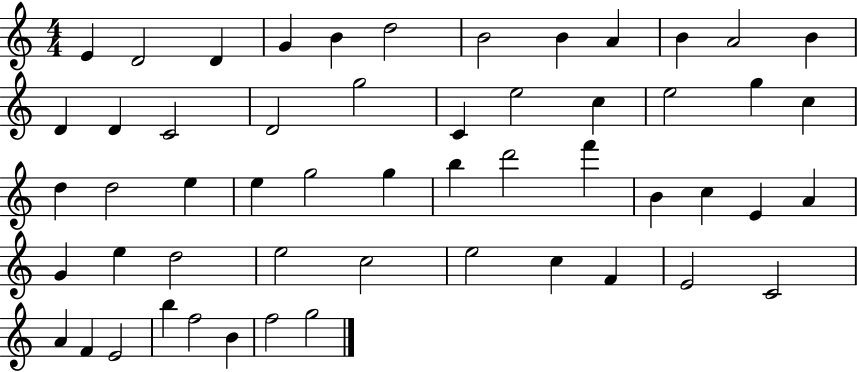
E4/q D4/h D4/q G4/q B4/q D5/h B4/h B4/q A4/q B4/q A4/h B4/q D4/q D4/q C4/h D4/h G5/h C4/q E5/h C5/q E5/h G5/q C5/q D5/q D5/h E5/q E5/q G5/h G5/q B5/q D6/h F6/q B4/q C5/q E4/q A4/q G4/q E5/q D5/h E5/h C5/h E5/h C5/q F4/q E4/h C4/h A4/q F4/q E4/h B5/q F5/h B4/q F5/h G5/h